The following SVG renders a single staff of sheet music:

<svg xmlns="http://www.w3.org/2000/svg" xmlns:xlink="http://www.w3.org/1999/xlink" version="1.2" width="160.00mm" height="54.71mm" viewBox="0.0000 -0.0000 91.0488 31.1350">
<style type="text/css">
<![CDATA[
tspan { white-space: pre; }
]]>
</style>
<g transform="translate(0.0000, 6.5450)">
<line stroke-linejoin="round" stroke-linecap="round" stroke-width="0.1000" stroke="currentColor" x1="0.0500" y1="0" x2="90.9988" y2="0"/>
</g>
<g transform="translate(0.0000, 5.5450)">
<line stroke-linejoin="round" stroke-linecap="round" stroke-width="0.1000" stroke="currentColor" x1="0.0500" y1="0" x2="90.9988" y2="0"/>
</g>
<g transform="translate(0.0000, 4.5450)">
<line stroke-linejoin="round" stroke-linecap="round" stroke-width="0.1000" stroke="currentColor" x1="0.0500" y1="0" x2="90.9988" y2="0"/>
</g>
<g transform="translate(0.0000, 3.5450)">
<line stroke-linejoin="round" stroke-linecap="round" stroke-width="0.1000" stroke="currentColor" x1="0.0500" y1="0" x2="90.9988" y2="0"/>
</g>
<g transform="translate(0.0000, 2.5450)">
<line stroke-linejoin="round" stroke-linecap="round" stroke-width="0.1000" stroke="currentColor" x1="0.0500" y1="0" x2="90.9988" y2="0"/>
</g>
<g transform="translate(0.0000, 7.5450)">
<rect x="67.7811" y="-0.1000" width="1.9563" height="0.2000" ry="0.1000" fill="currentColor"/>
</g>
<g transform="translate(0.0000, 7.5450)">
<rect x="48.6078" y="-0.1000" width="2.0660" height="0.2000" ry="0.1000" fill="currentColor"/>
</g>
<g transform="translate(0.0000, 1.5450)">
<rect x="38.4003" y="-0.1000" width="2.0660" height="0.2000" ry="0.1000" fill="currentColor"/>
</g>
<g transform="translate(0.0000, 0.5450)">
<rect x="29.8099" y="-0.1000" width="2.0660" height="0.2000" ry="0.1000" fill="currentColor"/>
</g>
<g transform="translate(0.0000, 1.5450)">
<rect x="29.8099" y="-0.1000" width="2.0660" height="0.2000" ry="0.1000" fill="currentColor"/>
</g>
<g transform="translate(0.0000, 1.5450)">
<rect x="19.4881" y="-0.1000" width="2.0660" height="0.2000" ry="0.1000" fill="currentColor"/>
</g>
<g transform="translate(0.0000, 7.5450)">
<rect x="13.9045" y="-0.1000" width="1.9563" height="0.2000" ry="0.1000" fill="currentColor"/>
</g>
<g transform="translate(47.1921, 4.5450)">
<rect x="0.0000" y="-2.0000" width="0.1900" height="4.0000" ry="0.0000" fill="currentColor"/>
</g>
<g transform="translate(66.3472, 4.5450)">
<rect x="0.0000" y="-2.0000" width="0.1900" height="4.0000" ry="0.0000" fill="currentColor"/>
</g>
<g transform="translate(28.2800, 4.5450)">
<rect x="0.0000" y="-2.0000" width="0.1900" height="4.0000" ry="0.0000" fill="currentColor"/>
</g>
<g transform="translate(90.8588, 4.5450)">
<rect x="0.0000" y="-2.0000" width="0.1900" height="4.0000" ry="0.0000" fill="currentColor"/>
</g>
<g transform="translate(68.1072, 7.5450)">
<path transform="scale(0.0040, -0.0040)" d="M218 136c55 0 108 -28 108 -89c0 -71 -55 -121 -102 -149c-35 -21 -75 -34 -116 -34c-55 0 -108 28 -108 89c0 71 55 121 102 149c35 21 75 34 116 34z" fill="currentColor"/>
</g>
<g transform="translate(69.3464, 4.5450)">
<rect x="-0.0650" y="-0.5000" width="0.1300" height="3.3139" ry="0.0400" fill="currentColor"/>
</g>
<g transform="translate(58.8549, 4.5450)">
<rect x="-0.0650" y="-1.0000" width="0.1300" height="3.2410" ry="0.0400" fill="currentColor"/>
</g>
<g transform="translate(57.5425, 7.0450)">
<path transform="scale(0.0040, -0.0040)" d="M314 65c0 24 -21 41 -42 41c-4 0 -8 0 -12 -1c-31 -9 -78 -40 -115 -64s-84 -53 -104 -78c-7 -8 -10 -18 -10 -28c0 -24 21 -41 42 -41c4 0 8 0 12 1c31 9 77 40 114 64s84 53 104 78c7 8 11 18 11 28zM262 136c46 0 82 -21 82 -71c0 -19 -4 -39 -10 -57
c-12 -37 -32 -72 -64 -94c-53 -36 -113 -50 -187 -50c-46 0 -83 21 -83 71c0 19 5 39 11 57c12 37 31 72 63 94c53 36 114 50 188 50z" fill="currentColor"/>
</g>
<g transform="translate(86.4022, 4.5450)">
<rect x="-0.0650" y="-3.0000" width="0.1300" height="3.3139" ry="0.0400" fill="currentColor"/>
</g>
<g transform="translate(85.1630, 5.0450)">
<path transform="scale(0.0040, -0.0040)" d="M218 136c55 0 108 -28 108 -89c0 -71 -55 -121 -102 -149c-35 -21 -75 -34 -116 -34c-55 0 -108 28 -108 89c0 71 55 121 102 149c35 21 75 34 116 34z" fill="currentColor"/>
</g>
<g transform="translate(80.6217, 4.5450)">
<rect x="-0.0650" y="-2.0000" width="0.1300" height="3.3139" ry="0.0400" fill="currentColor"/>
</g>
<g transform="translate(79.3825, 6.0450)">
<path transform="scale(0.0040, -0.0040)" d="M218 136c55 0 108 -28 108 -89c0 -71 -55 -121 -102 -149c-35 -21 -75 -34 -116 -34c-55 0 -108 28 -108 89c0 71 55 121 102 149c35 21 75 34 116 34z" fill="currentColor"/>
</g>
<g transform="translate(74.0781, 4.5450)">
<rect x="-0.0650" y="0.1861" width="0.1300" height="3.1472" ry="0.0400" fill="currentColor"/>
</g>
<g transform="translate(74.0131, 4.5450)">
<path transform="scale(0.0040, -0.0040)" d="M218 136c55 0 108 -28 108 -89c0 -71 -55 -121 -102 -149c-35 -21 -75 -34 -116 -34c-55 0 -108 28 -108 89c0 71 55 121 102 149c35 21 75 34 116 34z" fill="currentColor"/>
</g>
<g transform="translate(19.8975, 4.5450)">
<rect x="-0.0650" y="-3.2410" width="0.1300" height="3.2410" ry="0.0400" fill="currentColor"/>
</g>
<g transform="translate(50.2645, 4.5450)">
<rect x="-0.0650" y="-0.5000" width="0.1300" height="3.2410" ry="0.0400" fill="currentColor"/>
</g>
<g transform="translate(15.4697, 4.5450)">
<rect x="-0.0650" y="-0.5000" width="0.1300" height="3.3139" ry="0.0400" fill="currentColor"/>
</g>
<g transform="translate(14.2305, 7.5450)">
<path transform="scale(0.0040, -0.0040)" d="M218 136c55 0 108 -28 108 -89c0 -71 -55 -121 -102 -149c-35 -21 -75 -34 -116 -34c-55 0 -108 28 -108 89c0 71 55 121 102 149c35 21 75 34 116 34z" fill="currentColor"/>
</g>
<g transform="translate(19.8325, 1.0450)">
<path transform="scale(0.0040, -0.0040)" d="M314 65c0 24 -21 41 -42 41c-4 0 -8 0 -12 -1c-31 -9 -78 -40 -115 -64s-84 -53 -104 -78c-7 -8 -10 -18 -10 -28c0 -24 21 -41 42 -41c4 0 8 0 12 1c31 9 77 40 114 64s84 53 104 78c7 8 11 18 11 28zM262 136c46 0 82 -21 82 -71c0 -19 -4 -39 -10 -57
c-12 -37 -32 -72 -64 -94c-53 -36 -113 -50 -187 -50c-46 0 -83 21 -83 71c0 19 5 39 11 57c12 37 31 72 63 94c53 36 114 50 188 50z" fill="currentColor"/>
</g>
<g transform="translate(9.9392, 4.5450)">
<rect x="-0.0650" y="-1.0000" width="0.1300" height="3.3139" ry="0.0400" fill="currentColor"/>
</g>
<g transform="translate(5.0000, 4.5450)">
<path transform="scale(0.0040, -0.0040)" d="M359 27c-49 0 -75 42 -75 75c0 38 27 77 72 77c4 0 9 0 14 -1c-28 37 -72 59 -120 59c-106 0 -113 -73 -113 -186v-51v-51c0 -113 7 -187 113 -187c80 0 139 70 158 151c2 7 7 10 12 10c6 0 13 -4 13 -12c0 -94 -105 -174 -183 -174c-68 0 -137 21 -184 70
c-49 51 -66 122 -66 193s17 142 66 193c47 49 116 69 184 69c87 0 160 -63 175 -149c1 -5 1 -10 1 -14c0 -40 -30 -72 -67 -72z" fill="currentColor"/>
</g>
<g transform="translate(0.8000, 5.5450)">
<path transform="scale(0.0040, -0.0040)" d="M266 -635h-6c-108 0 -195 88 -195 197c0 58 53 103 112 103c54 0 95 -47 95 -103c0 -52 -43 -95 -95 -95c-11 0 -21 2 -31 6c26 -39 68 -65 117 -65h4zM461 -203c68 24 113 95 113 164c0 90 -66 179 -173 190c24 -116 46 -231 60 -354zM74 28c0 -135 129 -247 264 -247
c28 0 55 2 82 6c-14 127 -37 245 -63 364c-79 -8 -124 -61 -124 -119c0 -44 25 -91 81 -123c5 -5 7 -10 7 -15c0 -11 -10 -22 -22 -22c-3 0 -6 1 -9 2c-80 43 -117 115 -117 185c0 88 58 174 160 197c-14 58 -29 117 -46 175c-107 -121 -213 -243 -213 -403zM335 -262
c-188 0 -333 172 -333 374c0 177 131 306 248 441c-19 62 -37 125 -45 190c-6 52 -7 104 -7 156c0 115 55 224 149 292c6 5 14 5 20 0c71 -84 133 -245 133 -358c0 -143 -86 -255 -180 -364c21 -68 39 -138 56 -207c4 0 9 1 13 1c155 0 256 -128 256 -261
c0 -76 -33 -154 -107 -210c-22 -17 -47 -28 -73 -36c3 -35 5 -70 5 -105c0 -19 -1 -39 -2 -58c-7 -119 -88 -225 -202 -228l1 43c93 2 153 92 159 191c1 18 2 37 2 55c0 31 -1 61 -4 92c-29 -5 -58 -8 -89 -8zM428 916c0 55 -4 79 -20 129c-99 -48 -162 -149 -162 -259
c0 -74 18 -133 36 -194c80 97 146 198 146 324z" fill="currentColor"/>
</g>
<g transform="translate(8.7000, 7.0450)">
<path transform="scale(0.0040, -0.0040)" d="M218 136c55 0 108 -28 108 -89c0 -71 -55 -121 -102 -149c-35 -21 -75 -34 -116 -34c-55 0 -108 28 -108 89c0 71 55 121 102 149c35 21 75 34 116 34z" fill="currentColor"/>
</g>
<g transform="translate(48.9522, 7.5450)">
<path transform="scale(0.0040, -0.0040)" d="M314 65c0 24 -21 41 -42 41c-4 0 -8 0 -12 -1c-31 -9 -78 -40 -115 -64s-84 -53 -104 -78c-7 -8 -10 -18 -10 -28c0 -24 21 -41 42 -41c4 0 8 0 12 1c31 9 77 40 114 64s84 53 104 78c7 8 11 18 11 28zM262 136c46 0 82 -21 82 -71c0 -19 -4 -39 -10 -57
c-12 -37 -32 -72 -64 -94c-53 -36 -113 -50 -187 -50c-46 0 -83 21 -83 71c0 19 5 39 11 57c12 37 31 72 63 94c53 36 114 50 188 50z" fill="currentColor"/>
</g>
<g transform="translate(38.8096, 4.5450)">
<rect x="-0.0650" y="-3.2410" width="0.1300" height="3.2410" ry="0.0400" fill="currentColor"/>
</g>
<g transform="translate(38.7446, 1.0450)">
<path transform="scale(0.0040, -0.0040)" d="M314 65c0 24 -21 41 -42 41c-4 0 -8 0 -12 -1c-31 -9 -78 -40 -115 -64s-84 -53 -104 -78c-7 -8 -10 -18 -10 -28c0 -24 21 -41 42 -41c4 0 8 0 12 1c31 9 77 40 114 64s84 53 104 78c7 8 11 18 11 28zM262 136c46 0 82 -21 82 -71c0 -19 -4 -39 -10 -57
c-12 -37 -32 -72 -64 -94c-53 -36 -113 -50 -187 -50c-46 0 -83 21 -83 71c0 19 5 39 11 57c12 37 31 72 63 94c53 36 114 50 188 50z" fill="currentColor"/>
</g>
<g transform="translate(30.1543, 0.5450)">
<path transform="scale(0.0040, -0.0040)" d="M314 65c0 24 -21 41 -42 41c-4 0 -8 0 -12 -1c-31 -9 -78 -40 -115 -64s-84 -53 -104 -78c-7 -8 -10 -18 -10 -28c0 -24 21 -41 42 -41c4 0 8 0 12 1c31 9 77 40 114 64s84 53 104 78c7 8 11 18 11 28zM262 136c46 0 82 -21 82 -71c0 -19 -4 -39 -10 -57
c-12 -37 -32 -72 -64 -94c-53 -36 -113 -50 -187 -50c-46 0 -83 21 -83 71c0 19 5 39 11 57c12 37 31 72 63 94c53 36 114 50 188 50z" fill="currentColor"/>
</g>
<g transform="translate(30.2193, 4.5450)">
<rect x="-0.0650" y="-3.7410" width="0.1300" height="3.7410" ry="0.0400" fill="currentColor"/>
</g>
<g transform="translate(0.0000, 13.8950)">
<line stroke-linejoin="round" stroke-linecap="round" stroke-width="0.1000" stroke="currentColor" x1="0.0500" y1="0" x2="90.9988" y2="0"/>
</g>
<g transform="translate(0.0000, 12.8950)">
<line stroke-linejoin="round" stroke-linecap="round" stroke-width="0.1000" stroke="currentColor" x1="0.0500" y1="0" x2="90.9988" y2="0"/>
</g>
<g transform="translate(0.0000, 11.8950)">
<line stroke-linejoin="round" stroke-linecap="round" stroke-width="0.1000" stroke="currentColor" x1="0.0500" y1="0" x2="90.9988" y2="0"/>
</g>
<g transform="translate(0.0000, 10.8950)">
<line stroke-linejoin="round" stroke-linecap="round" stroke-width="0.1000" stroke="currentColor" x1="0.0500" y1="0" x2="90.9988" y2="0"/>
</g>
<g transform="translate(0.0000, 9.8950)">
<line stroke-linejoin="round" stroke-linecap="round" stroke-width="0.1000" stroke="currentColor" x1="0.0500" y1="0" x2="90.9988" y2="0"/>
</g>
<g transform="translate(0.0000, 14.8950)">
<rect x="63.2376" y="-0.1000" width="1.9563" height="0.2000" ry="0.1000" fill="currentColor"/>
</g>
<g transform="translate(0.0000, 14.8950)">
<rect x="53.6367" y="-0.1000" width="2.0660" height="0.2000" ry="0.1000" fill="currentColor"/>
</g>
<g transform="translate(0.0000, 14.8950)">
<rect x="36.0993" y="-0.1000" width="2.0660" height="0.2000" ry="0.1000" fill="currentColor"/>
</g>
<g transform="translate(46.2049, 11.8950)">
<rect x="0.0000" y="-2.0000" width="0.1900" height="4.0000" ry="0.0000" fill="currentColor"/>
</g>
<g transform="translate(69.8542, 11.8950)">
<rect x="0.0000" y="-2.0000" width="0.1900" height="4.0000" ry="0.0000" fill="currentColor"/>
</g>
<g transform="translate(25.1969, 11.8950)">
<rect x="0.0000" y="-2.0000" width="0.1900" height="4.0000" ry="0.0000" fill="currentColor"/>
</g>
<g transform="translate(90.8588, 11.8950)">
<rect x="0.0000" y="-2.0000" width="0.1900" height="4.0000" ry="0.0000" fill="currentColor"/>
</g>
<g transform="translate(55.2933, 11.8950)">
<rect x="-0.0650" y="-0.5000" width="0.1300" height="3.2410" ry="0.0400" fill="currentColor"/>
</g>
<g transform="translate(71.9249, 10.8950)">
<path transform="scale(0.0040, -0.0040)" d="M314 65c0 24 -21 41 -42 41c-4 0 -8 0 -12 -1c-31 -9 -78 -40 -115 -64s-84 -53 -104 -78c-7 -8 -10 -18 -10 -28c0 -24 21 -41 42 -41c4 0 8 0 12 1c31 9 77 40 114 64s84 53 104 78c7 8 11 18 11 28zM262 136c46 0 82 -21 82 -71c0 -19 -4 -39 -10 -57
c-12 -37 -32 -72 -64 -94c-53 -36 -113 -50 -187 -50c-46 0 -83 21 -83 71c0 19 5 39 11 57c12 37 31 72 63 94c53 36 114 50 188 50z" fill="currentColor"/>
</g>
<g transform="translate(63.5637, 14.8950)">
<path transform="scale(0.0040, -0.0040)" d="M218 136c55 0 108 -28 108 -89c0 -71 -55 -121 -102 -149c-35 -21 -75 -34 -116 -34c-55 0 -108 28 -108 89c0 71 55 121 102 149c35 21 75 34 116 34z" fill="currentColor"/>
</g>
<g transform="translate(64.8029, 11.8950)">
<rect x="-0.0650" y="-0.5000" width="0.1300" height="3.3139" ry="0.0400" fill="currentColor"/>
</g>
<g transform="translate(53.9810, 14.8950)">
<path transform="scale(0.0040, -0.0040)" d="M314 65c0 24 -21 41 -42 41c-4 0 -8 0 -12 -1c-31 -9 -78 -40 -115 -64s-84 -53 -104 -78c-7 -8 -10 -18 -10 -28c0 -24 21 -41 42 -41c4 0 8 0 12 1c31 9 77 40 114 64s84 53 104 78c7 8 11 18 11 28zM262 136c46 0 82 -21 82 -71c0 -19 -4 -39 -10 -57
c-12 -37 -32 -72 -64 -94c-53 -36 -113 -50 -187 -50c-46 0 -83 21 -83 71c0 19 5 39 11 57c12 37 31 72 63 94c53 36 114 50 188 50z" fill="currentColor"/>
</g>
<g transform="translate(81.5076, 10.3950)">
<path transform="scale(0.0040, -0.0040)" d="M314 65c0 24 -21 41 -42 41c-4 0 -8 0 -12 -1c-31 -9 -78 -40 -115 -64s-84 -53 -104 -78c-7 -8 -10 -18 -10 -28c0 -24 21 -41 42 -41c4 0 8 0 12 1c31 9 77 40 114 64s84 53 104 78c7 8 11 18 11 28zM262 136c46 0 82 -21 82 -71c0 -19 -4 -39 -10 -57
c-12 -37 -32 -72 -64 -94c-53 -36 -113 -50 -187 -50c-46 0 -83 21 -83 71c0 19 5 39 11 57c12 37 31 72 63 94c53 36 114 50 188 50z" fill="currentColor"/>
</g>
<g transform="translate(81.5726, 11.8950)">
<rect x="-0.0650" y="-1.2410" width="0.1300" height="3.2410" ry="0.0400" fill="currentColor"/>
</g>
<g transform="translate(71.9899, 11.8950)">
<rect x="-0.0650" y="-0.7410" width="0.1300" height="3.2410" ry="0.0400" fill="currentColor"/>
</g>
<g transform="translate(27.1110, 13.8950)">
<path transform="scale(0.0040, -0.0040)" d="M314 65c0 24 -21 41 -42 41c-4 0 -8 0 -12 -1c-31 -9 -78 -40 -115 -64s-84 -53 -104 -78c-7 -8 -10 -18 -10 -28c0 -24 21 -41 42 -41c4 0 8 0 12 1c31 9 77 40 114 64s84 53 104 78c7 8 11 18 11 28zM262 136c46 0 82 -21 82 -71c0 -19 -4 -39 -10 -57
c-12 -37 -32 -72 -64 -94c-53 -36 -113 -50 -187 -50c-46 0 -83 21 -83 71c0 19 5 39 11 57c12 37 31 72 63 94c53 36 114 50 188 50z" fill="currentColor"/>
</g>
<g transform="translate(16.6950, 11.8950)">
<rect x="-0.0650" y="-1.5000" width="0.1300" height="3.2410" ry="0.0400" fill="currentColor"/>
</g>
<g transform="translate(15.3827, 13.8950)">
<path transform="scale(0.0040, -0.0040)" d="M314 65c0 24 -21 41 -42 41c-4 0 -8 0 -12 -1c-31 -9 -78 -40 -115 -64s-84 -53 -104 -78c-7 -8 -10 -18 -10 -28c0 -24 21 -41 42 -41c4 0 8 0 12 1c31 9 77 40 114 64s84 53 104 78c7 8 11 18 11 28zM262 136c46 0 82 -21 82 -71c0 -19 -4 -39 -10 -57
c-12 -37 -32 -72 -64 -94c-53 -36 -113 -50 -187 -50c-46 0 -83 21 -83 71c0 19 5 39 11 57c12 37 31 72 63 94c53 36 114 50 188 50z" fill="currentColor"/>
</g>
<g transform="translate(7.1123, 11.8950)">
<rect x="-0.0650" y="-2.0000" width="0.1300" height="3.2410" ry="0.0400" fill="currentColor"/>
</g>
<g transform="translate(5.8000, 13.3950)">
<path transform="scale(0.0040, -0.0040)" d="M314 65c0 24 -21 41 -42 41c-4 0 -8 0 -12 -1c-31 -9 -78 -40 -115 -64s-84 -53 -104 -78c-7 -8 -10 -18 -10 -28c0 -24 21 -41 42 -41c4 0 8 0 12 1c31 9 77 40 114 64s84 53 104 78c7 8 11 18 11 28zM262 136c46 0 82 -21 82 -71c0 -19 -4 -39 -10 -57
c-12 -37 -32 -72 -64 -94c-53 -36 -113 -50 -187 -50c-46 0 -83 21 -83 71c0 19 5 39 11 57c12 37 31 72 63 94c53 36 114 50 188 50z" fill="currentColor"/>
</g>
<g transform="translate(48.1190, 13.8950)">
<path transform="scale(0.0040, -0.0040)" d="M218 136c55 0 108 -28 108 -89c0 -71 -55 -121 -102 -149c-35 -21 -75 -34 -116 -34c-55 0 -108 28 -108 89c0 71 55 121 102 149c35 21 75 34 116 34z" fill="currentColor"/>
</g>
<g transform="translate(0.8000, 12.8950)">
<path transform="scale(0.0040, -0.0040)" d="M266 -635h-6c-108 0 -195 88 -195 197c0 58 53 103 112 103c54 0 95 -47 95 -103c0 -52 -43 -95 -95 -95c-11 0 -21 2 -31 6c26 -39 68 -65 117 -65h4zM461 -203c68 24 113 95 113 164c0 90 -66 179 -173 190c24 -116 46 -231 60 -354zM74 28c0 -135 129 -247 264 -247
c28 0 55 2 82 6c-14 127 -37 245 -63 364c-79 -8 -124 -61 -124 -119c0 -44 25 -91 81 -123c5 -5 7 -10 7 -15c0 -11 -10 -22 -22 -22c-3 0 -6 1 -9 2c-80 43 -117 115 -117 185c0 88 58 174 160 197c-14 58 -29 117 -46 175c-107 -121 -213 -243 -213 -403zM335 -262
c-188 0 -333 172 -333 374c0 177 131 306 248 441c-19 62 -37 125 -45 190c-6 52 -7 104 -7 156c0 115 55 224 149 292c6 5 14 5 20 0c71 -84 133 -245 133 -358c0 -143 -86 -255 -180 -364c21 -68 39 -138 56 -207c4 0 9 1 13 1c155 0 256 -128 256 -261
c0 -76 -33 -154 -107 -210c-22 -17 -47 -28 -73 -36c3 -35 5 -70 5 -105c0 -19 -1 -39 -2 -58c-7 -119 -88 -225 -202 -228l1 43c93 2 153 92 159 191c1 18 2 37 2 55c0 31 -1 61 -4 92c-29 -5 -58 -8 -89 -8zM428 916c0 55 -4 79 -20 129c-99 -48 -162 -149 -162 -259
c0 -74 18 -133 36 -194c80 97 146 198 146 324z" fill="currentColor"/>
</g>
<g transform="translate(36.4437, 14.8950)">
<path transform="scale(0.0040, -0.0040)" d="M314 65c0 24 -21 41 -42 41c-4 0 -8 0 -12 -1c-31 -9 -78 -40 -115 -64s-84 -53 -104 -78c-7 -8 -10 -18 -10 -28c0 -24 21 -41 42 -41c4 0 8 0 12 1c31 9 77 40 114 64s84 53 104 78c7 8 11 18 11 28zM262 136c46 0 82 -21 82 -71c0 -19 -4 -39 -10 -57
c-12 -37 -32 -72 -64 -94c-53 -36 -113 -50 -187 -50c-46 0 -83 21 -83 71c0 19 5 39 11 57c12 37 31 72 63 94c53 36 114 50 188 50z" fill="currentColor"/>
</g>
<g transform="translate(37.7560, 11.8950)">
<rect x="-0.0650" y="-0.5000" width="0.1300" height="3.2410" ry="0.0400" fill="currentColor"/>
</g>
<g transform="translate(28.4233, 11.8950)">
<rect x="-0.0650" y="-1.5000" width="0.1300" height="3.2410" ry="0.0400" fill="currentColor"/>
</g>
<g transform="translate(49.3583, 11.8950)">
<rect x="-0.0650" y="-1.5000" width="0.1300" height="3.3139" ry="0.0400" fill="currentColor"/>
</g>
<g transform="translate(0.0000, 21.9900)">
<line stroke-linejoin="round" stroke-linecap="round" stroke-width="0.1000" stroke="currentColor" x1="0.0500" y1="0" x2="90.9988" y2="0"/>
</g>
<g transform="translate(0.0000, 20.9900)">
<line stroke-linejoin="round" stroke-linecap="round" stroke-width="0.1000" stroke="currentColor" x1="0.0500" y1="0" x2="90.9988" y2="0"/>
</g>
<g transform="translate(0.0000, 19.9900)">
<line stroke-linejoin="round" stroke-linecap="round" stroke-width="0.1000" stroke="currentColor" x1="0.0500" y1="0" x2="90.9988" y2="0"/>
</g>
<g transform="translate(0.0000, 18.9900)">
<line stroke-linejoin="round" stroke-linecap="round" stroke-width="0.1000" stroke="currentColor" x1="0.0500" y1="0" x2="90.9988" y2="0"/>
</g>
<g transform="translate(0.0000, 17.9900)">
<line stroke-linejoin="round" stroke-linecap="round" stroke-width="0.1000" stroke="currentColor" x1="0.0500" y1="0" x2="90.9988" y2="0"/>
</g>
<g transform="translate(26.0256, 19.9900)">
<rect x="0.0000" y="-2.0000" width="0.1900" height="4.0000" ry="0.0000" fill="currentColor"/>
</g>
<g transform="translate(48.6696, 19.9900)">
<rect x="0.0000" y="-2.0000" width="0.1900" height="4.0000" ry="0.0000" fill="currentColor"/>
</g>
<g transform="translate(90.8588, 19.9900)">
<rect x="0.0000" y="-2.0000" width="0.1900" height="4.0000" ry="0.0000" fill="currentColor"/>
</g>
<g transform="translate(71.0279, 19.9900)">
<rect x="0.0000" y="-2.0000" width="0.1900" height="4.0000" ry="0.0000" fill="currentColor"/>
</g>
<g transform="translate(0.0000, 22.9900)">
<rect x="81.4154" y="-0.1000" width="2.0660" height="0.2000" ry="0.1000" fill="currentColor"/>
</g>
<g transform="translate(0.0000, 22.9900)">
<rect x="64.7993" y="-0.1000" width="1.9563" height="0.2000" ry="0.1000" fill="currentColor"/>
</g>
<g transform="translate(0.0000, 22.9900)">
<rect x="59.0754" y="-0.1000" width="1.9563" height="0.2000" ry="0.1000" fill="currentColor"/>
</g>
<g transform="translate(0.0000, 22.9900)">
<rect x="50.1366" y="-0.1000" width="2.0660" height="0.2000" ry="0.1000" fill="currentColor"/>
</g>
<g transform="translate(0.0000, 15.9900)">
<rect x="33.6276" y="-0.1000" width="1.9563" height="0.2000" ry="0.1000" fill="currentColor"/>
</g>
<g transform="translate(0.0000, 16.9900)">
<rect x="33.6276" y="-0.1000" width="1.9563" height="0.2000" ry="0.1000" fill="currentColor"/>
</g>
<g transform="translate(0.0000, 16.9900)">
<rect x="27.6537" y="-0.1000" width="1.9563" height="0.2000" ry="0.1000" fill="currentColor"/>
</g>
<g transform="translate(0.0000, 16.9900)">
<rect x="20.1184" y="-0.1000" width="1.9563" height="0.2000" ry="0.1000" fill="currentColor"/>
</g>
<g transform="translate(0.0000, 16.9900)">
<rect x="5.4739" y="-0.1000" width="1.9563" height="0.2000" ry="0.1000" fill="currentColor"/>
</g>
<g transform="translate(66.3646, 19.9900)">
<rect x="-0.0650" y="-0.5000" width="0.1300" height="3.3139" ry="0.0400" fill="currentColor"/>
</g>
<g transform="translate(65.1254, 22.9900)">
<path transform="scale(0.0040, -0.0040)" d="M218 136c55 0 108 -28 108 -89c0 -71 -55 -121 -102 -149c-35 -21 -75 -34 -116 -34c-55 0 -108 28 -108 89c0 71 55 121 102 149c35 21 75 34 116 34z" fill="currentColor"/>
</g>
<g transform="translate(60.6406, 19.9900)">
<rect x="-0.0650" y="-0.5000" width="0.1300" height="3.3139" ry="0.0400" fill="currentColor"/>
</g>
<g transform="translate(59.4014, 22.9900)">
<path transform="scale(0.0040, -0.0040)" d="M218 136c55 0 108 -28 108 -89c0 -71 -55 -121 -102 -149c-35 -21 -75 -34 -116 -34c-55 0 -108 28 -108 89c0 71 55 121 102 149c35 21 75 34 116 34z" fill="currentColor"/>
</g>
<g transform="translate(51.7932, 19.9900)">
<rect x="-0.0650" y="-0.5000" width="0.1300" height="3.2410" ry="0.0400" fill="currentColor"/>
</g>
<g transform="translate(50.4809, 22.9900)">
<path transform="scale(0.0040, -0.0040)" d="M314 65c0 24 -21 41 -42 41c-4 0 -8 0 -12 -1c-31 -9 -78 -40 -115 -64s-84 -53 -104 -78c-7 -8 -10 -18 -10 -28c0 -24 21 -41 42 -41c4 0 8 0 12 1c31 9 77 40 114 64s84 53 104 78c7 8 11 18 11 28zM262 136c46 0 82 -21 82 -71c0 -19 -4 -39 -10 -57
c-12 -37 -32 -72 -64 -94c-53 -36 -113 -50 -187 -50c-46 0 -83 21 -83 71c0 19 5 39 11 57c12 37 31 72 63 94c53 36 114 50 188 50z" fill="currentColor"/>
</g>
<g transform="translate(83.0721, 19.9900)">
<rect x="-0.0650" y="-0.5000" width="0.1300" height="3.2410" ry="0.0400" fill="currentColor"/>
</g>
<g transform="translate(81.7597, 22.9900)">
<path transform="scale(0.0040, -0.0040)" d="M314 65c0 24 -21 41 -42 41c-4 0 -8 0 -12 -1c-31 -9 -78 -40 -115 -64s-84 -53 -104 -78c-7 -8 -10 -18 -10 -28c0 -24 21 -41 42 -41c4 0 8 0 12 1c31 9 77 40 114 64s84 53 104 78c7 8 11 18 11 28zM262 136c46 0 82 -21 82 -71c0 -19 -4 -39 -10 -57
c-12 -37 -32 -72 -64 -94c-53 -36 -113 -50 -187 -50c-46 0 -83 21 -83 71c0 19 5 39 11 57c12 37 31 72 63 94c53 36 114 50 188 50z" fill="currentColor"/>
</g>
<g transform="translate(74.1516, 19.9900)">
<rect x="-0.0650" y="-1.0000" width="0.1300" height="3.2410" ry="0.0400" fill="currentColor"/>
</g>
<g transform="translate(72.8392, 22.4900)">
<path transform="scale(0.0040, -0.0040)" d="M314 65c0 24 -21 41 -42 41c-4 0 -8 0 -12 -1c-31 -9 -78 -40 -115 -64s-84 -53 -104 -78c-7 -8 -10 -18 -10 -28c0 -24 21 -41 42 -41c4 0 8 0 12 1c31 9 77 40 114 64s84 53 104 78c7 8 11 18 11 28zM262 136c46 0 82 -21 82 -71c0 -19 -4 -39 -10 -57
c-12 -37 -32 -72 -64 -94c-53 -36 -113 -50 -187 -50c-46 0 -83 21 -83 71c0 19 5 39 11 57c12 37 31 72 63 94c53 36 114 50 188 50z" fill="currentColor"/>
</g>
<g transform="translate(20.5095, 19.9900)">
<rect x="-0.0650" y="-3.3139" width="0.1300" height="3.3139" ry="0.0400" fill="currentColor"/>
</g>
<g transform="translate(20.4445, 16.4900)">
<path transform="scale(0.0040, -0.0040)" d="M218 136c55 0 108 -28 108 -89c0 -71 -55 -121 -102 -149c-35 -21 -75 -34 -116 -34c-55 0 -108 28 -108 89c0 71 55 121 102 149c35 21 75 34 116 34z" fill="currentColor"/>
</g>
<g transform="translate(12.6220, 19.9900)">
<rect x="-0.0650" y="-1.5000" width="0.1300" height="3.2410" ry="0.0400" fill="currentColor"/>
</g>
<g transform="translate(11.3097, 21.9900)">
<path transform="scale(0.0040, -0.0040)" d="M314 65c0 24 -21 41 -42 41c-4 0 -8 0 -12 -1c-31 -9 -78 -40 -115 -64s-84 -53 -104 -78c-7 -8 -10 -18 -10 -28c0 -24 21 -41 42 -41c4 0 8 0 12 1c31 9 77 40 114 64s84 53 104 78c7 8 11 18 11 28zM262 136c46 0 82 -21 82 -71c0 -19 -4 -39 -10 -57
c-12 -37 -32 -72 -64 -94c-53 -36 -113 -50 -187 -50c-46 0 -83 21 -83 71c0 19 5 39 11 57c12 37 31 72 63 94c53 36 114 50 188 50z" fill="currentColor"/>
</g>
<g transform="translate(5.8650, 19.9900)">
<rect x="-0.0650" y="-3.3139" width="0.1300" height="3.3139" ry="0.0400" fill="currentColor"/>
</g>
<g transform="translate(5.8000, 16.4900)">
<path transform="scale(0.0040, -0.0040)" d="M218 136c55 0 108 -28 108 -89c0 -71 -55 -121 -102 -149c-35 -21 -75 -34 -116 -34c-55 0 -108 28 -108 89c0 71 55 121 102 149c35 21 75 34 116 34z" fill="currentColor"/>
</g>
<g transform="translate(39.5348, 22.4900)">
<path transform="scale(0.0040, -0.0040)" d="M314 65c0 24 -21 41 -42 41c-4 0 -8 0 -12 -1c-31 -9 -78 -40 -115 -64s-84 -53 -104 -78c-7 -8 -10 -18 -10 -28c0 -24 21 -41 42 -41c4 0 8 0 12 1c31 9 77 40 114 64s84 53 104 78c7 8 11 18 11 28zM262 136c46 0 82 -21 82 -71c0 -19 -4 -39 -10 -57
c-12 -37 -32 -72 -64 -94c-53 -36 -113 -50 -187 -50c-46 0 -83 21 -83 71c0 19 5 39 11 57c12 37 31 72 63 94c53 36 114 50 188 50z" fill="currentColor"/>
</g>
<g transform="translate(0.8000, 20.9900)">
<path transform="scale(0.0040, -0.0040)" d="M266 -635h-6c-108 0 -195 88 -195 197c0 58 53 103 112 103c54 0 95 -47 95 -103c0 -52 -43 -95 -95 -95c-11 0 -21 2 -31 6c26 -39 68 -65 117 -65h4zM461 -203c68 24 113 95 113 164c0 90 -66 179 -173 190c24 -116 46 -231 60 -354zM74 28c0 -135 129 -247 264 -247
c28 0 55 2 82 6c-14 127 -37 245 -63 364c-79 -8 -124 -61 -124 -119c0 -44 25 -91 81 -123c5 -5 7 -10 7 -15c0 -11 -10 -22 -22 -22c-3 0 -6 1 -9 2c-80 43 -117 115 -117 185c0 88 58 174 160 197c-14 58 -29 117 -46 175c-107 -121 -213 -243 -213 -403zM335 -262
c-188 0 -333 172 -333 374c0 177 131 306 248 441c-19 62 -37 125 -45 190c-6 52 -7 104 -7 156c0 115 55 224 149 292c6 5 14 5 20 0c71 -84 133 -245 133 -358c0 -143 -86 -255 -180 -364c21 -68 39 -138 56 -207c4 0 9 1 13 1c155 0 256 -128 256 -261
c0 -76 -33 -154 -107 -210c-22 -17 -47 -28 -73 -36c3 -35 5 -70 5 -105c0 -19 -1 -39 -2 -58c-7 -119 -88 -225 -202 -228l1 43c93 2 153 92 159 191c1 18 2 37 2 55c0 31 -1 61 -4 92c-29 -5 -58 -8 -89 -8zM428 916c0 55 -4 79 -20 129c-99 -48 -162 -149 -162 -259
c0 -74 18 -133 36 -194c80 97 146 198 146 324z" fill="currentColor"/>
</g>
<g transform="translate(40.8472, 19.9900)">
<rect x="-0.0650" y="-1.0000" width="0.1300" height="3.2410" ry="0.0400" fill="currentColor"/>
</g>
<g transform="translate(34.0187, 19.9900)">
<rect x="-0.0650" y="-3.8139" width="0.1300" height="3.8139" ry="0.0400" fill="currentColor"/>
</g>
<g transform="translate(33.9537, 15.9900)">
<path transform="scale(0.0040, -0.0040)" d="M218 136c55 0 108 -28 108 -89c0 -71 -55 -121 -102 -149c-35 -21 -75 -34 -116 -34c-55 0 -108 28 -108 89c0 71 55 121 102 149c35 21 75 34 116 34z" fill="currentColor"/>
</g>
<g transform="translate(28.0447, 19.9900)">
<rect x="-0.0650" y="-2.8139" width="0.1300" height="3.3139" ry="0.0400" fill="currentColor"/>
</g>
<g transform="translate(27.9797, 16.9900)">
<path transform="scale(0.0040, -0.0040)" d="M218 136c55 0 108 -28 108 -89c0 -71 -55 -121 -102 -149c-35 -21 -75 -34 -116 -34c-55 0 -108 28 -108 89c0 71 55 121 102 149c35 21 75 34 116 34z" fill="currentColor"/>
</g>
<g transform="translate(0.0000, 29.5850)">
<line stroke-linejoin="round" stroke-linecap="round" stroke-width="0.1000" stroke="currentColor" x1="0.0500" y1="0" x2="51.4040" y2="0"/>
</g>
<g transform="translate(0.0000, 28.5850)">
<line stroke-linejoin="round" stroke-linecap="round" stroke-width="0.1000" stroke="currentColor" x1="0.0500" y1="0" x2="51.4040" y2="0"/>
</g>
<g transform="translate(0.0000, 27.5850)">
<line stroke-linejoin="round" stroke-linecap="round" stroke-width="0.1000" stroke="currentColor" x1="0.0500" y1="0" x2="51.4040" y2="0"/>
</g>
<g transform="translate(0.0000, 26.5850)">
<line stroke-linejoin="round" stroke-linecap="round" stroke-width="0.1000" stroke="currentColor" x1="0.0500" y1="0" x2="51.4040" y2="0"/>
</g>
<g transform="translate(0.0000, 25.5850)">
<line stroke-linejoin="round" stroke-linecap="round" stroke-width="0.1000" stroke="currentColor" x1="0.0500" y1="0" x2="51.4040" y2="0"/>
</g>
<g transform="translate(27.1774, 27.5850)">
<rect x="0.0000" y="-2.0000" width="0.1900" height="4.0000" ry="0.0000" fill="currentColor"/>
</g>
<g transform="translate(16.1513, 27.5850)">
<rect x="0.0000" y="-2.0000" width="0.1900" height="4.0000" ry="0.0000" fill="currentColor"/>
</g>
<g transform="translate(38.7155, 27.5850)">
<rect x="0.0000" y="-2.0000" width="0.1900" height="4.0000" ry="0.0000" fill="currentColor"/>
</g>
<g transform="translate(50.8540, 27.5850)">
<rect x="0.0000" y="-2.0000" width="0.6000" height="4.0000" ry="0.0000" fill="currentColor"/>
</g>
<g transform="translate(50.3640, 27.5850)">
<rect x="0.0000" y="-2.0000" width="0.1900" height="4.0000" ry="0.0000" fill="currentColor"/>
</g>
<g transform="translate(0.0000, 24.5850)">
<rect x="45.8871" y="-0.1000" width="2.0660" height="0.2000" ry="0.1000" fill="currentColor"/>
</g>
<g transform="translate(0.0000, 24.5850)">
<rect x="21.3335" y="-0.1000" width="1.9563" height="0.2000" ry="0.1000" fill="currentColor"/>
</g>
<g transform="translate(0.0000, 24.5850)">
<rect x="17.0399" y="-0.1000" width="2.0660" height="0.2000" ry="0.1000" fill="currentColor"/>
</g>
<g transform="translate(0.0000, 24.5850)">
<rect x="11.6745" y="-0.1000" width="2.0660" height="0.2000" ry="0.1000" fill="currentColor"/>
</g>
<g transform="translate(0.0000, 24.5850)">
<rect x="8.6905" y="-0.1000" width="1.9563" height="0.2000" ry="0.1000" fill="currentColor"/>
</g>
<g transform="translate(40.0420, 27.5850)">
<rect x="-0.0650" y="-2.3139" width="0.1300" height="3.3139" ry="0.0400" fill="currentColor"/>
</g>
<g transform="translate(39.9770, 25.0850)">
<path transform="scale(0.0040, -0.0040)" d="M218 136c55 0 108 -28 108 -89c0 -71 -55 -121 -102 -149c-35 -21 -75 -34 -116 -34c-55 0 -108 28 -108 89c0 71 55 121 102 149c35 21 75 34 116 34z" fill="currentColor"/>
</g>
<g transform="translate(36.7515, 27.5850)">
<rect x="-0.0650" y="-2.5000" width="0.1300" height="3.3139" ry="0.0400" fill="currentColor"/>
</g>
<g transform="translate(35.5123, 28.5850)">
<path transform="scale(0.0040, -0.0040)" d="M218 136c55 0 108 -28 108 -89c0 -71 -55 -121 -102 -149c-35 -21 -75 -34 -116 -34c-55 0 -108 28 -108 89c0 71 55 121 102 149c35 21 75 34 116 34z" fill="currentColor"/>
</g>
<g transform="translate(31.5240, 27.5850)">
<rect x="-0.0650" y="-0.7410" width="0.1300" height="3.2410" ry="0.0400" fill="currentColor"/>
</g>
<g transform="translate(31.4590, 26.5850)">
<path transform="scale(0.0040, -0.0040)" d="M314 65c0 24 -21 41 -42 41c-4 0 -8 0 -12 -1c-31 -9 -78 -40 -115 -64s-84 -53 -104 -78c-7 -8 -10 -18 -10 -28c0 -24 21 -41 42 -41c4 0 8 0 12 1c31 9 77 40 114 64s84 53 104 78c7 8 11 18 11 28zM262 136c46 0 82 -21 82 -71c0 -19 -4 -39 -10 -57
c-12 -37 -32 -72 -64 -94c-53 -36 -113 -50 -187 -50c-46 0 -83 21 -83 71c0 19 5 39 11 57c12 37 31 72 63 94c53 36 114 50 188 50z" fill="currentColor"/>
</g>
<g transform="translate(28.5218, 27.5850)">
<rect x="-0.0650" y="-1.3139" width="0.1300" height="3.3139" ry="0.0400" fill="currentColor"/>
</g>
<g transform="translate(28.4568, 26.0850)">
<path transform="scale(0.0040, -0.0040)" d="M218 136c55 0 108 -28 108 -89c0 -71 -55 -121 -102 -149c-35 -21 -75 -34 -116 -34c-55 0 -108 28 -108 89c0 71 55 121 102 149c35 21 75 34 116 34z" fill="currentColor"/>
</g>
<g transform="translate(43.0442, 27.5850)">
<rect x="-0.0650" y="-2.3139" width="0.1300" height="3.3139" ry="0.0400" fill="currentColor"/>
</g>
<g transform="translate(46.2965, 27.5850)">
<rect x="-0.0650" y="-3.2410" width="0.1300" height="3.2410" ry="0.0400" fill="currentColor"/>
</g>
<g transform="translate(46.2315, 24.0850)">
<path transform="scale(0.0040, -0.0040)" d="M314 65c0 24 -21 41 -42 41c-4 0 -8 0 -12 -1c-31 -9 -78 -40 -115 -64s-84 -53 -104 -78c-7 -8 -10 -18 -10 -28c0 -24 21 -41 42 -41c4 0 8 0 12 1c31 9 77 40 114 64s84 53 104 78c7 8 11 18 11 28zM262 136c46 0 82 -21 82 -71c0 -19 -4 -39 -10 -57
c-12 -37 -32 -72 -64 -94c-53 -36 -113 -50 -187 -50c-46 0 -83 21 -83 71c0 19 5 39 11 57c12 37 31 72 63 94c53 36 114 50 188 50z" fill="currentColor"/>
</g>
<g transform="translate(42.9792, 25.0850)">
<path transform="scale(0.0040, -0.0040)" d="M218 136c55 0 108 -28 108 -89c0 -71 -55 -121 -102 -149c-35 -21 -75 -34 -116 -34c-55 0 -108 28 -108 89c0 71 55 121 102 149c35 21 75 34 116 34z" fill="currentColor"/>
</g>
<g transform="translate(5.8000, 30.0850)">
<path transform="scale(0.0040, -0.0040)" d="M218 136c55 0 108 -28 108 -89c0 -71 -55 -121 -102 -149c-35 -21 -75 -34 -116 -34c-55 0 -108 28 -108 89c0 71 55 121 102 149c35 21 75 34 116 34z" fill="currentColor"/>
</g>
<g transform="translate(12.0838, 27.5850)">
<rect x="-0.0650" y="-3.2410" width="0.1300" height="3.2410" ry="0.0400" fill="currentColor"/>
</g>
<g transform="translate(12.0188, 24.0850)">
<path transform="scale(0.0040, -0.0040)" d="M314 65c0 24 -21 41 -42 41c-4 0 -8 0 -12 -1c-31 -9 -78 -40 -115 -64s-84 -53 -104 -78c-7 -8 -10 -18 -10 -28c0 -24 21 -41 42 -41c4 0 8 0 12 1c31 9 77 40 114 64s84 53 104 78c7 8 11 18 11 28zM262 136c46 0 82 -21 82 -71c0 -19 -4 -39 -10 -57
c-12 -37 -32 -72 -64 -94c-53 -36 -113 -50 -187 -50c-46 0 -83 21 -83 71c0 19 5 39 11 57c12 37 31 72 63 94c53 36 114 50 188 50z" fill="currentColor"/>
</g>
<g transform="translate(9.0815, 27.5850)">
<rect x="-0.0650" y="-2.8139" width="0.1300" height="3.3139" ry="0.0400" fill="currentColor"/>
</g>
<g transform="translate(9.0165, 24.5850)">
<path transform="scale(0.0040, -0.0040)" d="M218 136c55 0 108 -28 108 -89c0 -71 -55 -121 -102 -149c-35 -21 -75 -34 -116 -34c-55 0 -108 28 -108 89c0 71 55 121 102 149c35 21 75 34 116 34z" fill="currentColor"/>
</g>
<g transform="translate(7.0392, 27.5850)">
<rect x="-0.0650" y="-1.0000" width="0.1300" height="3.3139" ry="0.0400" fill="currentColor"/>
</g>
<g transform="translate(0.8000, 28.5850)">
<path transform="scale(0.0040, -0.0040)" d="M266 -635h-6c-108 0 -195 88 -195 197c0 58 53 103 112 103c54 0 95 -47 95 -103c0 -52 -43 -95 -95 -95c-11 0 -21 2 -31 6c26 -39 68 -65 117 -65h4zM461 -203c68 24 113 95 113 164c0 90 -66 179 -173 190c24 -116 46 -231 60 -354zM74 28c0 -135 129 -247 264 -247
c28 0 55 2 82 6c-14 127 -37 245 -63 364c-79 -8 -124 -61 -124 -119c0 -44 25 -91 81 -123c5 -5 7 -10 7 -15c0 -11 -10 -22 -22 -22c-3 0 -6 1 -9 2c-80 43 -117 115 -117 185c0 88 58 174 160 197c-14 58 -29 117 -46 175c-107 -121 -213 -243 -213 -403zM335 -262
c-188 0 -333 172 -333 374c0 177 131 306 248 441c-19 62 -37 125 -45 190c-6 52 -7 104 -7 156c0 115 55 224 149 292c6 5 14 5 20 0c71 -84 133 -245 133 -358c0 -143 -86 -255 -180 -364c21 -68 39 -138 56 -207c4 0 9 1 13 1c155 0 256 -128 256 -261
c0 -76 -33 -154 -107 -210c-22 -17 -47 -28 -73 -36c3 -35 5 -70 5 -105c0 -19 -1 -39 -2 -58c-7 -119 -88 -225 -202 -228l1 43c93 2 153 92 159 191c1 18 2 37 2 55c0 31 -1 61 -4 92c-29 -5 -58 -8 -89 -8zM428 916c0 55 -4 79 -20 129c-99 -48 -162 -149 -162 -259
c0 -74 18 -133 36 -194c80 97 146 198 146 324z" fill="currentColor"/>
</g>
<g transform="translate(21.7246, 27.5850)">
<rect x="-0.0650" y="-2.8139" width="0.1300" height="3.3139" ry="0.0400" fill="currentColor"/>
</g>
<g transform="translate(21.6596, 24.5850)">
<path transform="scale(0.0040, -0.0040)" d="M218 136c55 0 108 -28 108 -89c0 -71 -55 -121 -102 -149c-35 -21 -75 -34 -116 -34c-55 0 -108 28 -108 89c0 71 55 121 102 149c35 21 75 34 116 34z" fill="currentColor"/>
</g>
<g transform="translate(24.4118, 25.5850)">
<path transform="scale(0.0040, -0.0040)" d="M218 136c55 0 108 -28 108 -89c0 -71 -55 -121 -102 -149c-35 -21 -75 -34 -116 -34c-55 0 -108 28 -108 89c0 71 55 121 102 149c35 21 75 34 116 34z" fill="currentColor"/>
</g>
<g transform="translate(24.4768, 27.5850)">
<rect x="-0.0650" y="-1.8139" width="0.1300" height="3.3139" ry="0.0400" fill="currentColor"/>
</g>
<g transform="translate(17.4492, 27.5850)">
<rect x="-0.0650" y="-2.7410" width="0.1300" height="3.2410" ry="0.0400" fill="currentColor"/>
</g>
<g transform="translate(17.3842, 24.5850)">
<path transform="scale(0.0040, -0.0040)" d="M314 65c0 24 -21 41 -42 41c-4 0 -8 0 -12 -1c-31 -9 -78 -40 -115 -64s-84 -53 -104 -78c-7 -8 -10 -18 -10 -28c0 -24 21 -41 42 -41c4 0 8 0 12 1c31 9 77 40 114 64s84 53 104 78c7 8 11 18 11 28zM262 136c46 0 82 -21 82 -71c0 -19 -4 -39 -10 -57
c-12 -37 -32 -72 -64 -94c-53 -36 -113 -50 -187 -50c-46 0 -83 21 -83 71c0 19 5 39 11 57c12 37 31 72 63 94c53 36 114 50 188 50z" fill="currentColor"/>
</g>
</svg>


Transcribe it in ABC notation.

X:1
T:
M:C
L:1/8
K:C
D2 C2 b4 | c'4 b4 | C4 D4 | C2 B2 F2 A2 |
F4 E4 | E4 C4 | E2 C4 C2 | d4 e4 |
b2 E4 b2 | a2 c'2 D4 | C4 C2 C2 | D4 C4 |
D2 a2 b4 | a4 a2 f2 | e2 d4 G2 | g2 g2 b4 |]